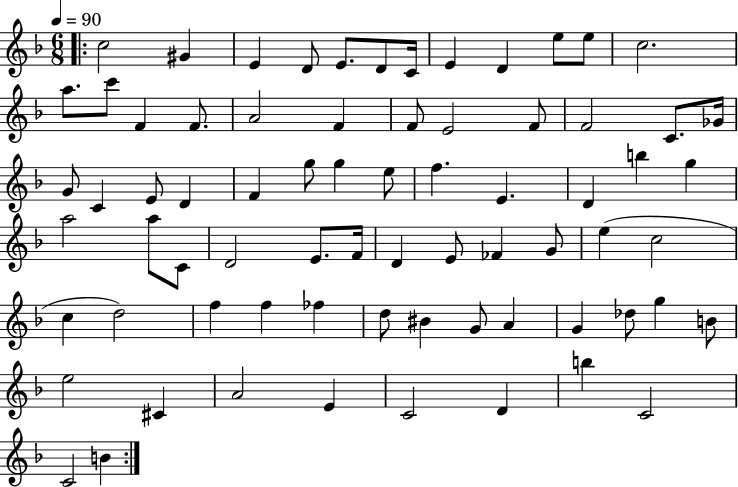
C5/h G#4/q E4/q D4/e E4/e. D4/e C4/s E4/q D4/q E5/e E5/e C5/h. A5/e. C6/e F4/q F4/e. A4/h F4/q F4/e E4/h F4/e F4/h C4/e. Gb4/s G4/e C4/q E4/e D4/q F4/q G5/e G5/q E5/e F5/q. E4/q. D4/q B5/q G5/q A5/h A5/e C4/e D4/h E4/e. F4/s D4/q E4/e Fb4/q G4/e E5/q C5/h C5/q D5/h F5/q F5/q Fb5/q D5/e B#4/q G4/e A4/q G4/q Db5/e G5/q B4/e E5/h C#4/q A4/h E4/q C4/h D4/q B5/q C4/h C4/h B4/q